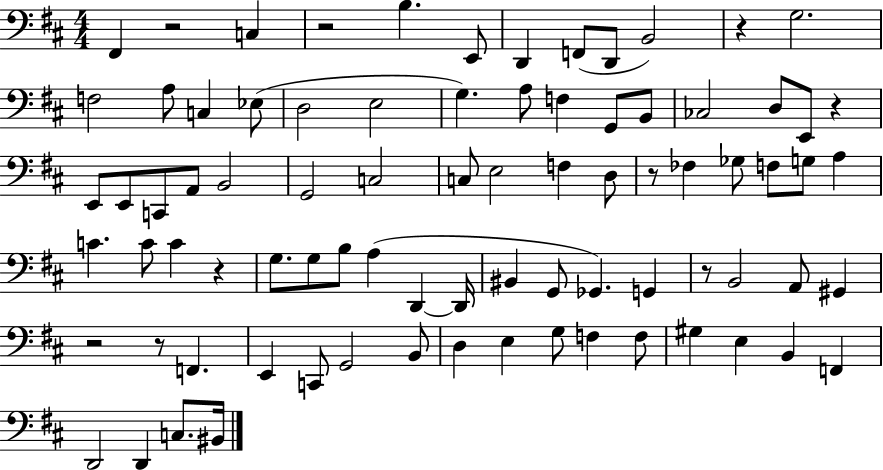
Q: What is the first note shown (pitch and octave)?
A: F#2